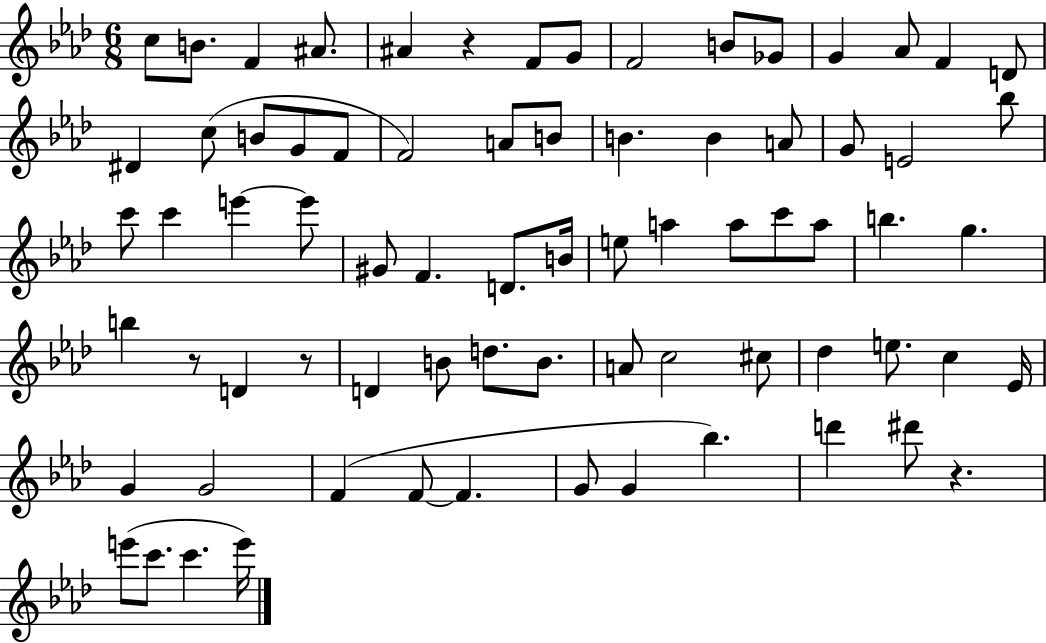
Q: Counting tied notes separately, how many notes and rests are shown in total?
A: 74